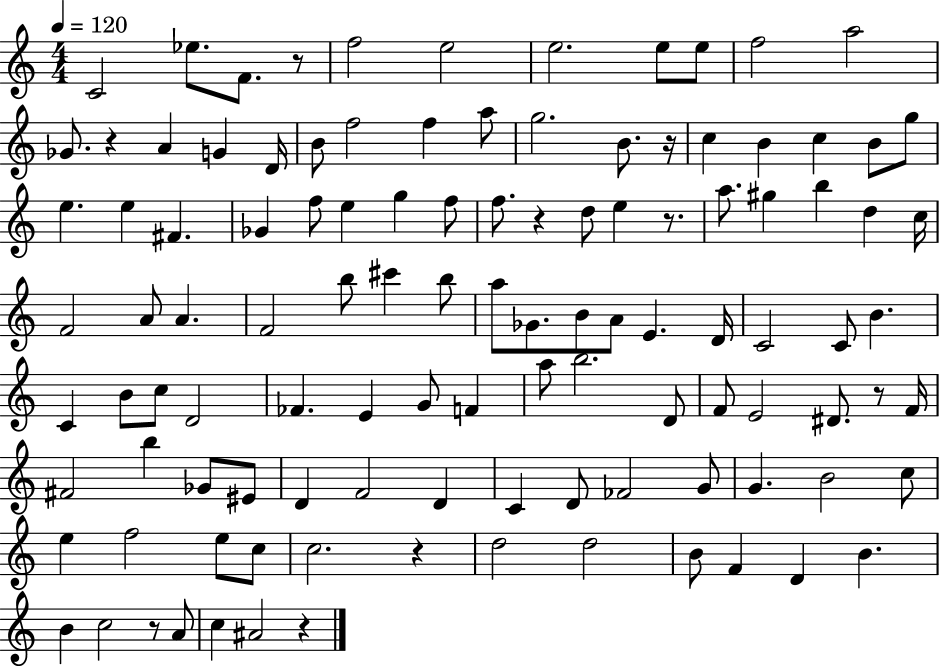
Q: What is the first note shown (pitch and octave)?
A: C4